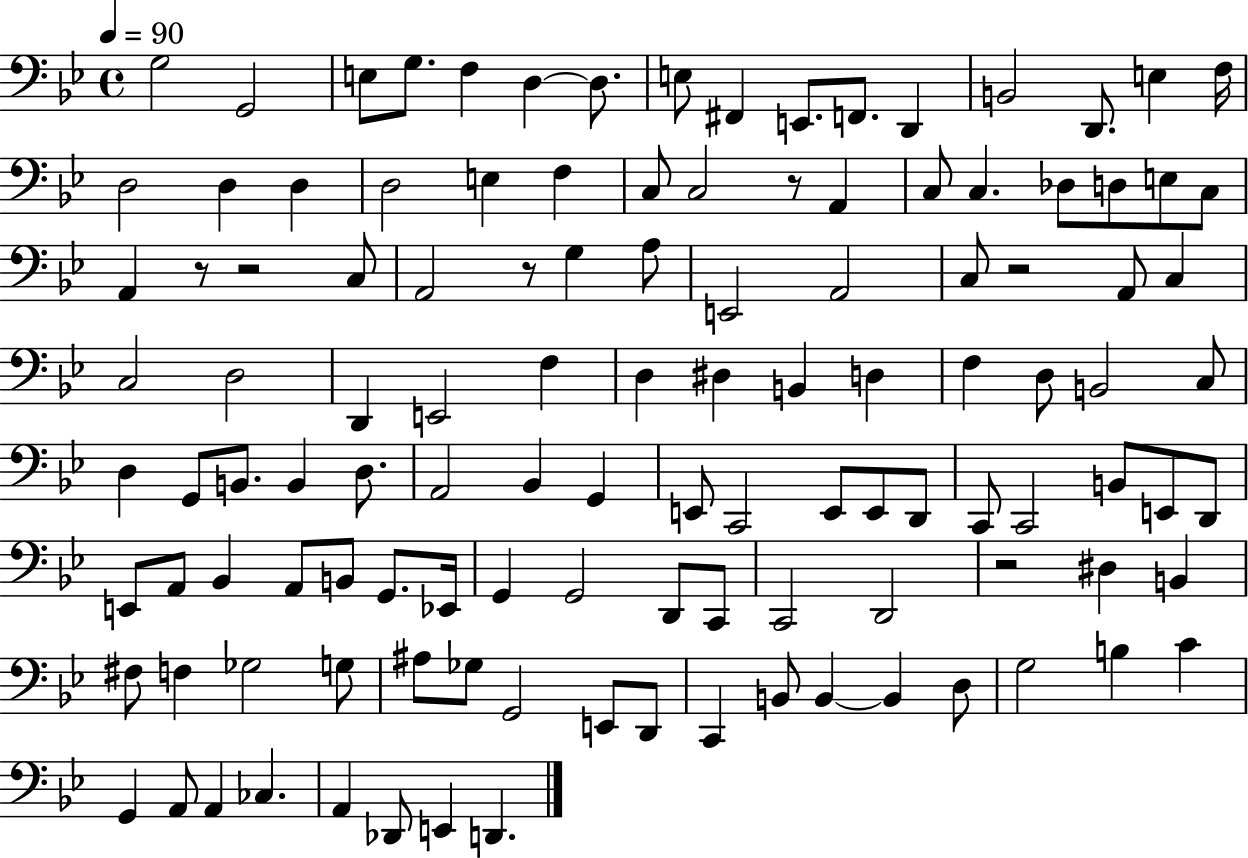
{
  \clef bass
  \time 4/4
  \defaultTimeSignature
  \key bes \major
  \tempo 4 = 90
  g2 g,2 | e8 g8. f4 d4~ d8. | e8 fis,4 e,8. f,8. d,4 | b,2 d,8. e4 f16 | \break d2 d4 d4 | d2 e4 f4 | c8 c2 r8 a,4 | c8 c4. des8 d8 e8 c8 | \break a,4 r8 r2 c8 | a,2 r8 g4 a8 | e,2 a,2 | c8 r2 a,8 c4 | \break c2 d2 | d,4 e,2 f4 | d4 dis4 b,4 d4 | f4 d8 b,2 c8 | \break d4 g,8 b,8. b,4 d8. | a,2 bes,4 g,4 | e,8 c,2 e,8 e,8 d,8 | c,8 c,2 b,8 e,8 d,8 | \break e,8 a,8 bes,4 a,8 b,8 g,8. ees,16 | g,4 g,2 d,8 c,8 | c,2 d,2 | r2 dis4 b,4 | \break fis8 f4 ges2 g8 | ais8 ges8 g,2 e,8 d,8 | c,4 b,8 b,4~ b,4 d8 | g2 b4 c'4 | \break g,4 a,8 a,4 ces4. | a,4 des,8 e,4 d,4. | \bar "|."
}